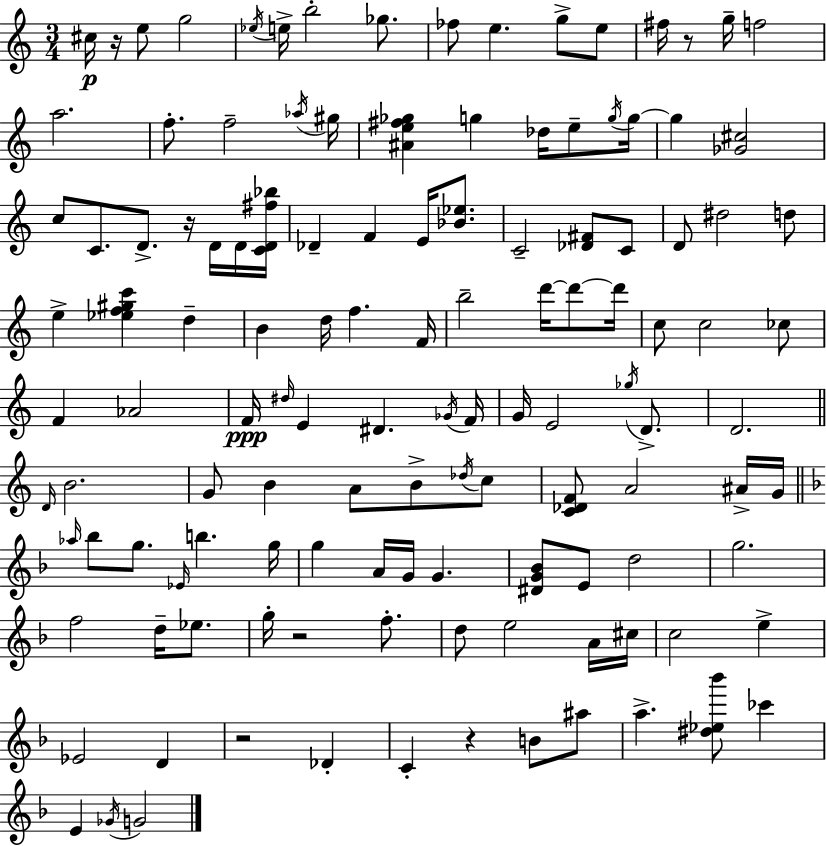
{
  \clef treble
  \numericTimeSignature
  \time 3/4
  \key a \minor
  cis''16\p r16 e''8 g''2 | \acciaccatura { ees''16 } e''16-> b''2-. ges''8. | fes''8 e''4. g''8-> e''8 | fis''16 r8 g''16-- f''2 | \break a''2. | f''8.-. f''2-- \acciaccatura { aes''16 } gis''16 | <ais' e'' fis'' ges''>4 g''4 des''16 e''8-- \acciaccatura { g''16 } g''16~ | g''4 <ges' cis''>2 | \break c''8 c'8. d'8.-> r16 d'16 d'16 <c' d' fis'' bes''>16 | des'4-- f'4 e'16 <bes' ees''>8. | c'2-- <des' fis'>8 c'8 | d'8 dis''2 d''8 | \break e''4-> <ees'' f'' gis'' c'''>4 d''4-- | b'4 d''16 f''4. f'16 | b''2-- d'''16~ d'''8~ d'''16 | c''8 c''2 ces''8 | \break f'4 aes'2 | f'16\ppp \grace { dis''16 } e'4 dis'4. \acciaccatura { ges'16 } f'16 | g'16 e'2 \acciaccatura { ges''16 } d'8.-> | d'2. | \break \bar "||" \break \key a \minor \grace { d'16 } b'2. | g'8 b'4 a'8 b'8-> \acciaccatura { des''16 } c''8 | <c' des' f'>8 a'2 ais'16-> g'16 | \bar "||" \break \key d \minor \grace { aes''16 } bes''8 g''8. \grace { ees'16 } b''4. g''16 | g''4 a'16 g'16 g'4. | <dis' g' bes'>8 e'8 d''2 | g''2. | \break f''2 d''16-- ees''8. | g''16-. r2 f''8.-. | d''8 e''2 a'16 cis''16 | c''2 e''4-> | \break ees'2 d'4 | r2 des'4-. | c'4-. r4 b'8 ais''8 | a''4.-> <dis'' ees'' bes'''>8 ces'''4 | \break e'4 \acciaccatura { ges'16 } g'2 | \bar "|."
}